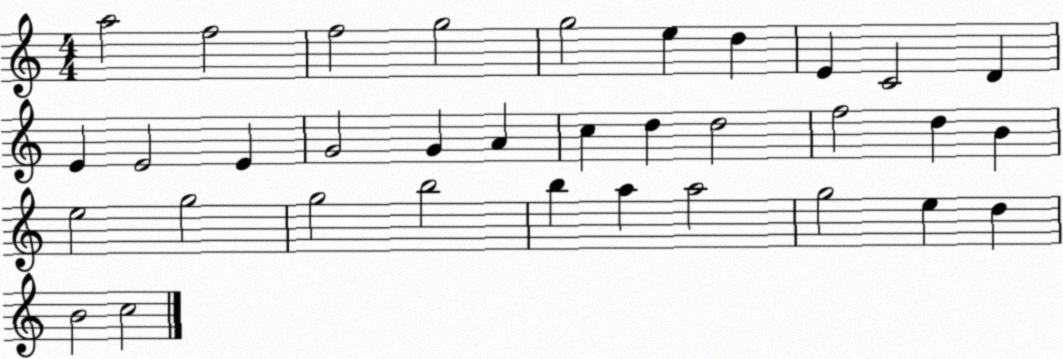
X:1
T:
M:4/4
L:1/8
K:C
a4 f4 | f4 g4 | g4 e2 d2 | E2 C4 D2 |
E2 E4 E2 | G4 G2 A2 | c2 d2 d4 | f4 d2 B2 |
e4 g4 | g4 b4 | b2 a2 a4 | g4 e2 d2 |
B4 c4 |]